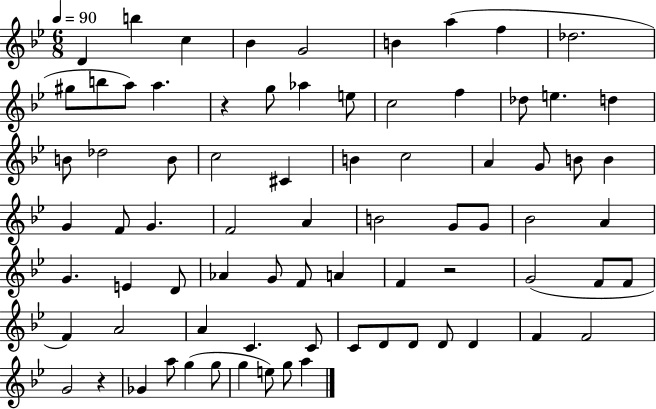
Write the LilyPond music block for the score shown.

{
  \clef treble
  \numericTimeSignature
  \time 6/8
  \key bes \major
  \tempo 4 = 90
  d'4 b''4 c''4 | bes'4 g'2 | b'4 a''4( f''4 | des''2. | \break gis''8 b''8 a''8) a''4. | r4 g''8 aes''4 e''8 | c''2 f''4 | des''8 e''4. d''4 | \break b'8 des''2 b'8 | c''2 cis'4 | b'4 c''2 | a'4 g'8 b'8 b'4 | \break g'4 f'8 g'4. | f'2 a'4 | b'2 g'8 g'8 | bes'2 a'4 | \break g'4. e'4 d'8 | aes'4 g'8 f'8 a'4 | f'4 r2 | g'2( f'8 f'8 | \break f'4) a'2 | a'4 c'4. c'8 | c'8 d'8 d'8 d'8 d'4 | f'4 f'2 | \break g'2 r4 | ges'4 a''8 g''4( g''8 | g''4 e''8) g''8 a''4 | \bar "|."
}